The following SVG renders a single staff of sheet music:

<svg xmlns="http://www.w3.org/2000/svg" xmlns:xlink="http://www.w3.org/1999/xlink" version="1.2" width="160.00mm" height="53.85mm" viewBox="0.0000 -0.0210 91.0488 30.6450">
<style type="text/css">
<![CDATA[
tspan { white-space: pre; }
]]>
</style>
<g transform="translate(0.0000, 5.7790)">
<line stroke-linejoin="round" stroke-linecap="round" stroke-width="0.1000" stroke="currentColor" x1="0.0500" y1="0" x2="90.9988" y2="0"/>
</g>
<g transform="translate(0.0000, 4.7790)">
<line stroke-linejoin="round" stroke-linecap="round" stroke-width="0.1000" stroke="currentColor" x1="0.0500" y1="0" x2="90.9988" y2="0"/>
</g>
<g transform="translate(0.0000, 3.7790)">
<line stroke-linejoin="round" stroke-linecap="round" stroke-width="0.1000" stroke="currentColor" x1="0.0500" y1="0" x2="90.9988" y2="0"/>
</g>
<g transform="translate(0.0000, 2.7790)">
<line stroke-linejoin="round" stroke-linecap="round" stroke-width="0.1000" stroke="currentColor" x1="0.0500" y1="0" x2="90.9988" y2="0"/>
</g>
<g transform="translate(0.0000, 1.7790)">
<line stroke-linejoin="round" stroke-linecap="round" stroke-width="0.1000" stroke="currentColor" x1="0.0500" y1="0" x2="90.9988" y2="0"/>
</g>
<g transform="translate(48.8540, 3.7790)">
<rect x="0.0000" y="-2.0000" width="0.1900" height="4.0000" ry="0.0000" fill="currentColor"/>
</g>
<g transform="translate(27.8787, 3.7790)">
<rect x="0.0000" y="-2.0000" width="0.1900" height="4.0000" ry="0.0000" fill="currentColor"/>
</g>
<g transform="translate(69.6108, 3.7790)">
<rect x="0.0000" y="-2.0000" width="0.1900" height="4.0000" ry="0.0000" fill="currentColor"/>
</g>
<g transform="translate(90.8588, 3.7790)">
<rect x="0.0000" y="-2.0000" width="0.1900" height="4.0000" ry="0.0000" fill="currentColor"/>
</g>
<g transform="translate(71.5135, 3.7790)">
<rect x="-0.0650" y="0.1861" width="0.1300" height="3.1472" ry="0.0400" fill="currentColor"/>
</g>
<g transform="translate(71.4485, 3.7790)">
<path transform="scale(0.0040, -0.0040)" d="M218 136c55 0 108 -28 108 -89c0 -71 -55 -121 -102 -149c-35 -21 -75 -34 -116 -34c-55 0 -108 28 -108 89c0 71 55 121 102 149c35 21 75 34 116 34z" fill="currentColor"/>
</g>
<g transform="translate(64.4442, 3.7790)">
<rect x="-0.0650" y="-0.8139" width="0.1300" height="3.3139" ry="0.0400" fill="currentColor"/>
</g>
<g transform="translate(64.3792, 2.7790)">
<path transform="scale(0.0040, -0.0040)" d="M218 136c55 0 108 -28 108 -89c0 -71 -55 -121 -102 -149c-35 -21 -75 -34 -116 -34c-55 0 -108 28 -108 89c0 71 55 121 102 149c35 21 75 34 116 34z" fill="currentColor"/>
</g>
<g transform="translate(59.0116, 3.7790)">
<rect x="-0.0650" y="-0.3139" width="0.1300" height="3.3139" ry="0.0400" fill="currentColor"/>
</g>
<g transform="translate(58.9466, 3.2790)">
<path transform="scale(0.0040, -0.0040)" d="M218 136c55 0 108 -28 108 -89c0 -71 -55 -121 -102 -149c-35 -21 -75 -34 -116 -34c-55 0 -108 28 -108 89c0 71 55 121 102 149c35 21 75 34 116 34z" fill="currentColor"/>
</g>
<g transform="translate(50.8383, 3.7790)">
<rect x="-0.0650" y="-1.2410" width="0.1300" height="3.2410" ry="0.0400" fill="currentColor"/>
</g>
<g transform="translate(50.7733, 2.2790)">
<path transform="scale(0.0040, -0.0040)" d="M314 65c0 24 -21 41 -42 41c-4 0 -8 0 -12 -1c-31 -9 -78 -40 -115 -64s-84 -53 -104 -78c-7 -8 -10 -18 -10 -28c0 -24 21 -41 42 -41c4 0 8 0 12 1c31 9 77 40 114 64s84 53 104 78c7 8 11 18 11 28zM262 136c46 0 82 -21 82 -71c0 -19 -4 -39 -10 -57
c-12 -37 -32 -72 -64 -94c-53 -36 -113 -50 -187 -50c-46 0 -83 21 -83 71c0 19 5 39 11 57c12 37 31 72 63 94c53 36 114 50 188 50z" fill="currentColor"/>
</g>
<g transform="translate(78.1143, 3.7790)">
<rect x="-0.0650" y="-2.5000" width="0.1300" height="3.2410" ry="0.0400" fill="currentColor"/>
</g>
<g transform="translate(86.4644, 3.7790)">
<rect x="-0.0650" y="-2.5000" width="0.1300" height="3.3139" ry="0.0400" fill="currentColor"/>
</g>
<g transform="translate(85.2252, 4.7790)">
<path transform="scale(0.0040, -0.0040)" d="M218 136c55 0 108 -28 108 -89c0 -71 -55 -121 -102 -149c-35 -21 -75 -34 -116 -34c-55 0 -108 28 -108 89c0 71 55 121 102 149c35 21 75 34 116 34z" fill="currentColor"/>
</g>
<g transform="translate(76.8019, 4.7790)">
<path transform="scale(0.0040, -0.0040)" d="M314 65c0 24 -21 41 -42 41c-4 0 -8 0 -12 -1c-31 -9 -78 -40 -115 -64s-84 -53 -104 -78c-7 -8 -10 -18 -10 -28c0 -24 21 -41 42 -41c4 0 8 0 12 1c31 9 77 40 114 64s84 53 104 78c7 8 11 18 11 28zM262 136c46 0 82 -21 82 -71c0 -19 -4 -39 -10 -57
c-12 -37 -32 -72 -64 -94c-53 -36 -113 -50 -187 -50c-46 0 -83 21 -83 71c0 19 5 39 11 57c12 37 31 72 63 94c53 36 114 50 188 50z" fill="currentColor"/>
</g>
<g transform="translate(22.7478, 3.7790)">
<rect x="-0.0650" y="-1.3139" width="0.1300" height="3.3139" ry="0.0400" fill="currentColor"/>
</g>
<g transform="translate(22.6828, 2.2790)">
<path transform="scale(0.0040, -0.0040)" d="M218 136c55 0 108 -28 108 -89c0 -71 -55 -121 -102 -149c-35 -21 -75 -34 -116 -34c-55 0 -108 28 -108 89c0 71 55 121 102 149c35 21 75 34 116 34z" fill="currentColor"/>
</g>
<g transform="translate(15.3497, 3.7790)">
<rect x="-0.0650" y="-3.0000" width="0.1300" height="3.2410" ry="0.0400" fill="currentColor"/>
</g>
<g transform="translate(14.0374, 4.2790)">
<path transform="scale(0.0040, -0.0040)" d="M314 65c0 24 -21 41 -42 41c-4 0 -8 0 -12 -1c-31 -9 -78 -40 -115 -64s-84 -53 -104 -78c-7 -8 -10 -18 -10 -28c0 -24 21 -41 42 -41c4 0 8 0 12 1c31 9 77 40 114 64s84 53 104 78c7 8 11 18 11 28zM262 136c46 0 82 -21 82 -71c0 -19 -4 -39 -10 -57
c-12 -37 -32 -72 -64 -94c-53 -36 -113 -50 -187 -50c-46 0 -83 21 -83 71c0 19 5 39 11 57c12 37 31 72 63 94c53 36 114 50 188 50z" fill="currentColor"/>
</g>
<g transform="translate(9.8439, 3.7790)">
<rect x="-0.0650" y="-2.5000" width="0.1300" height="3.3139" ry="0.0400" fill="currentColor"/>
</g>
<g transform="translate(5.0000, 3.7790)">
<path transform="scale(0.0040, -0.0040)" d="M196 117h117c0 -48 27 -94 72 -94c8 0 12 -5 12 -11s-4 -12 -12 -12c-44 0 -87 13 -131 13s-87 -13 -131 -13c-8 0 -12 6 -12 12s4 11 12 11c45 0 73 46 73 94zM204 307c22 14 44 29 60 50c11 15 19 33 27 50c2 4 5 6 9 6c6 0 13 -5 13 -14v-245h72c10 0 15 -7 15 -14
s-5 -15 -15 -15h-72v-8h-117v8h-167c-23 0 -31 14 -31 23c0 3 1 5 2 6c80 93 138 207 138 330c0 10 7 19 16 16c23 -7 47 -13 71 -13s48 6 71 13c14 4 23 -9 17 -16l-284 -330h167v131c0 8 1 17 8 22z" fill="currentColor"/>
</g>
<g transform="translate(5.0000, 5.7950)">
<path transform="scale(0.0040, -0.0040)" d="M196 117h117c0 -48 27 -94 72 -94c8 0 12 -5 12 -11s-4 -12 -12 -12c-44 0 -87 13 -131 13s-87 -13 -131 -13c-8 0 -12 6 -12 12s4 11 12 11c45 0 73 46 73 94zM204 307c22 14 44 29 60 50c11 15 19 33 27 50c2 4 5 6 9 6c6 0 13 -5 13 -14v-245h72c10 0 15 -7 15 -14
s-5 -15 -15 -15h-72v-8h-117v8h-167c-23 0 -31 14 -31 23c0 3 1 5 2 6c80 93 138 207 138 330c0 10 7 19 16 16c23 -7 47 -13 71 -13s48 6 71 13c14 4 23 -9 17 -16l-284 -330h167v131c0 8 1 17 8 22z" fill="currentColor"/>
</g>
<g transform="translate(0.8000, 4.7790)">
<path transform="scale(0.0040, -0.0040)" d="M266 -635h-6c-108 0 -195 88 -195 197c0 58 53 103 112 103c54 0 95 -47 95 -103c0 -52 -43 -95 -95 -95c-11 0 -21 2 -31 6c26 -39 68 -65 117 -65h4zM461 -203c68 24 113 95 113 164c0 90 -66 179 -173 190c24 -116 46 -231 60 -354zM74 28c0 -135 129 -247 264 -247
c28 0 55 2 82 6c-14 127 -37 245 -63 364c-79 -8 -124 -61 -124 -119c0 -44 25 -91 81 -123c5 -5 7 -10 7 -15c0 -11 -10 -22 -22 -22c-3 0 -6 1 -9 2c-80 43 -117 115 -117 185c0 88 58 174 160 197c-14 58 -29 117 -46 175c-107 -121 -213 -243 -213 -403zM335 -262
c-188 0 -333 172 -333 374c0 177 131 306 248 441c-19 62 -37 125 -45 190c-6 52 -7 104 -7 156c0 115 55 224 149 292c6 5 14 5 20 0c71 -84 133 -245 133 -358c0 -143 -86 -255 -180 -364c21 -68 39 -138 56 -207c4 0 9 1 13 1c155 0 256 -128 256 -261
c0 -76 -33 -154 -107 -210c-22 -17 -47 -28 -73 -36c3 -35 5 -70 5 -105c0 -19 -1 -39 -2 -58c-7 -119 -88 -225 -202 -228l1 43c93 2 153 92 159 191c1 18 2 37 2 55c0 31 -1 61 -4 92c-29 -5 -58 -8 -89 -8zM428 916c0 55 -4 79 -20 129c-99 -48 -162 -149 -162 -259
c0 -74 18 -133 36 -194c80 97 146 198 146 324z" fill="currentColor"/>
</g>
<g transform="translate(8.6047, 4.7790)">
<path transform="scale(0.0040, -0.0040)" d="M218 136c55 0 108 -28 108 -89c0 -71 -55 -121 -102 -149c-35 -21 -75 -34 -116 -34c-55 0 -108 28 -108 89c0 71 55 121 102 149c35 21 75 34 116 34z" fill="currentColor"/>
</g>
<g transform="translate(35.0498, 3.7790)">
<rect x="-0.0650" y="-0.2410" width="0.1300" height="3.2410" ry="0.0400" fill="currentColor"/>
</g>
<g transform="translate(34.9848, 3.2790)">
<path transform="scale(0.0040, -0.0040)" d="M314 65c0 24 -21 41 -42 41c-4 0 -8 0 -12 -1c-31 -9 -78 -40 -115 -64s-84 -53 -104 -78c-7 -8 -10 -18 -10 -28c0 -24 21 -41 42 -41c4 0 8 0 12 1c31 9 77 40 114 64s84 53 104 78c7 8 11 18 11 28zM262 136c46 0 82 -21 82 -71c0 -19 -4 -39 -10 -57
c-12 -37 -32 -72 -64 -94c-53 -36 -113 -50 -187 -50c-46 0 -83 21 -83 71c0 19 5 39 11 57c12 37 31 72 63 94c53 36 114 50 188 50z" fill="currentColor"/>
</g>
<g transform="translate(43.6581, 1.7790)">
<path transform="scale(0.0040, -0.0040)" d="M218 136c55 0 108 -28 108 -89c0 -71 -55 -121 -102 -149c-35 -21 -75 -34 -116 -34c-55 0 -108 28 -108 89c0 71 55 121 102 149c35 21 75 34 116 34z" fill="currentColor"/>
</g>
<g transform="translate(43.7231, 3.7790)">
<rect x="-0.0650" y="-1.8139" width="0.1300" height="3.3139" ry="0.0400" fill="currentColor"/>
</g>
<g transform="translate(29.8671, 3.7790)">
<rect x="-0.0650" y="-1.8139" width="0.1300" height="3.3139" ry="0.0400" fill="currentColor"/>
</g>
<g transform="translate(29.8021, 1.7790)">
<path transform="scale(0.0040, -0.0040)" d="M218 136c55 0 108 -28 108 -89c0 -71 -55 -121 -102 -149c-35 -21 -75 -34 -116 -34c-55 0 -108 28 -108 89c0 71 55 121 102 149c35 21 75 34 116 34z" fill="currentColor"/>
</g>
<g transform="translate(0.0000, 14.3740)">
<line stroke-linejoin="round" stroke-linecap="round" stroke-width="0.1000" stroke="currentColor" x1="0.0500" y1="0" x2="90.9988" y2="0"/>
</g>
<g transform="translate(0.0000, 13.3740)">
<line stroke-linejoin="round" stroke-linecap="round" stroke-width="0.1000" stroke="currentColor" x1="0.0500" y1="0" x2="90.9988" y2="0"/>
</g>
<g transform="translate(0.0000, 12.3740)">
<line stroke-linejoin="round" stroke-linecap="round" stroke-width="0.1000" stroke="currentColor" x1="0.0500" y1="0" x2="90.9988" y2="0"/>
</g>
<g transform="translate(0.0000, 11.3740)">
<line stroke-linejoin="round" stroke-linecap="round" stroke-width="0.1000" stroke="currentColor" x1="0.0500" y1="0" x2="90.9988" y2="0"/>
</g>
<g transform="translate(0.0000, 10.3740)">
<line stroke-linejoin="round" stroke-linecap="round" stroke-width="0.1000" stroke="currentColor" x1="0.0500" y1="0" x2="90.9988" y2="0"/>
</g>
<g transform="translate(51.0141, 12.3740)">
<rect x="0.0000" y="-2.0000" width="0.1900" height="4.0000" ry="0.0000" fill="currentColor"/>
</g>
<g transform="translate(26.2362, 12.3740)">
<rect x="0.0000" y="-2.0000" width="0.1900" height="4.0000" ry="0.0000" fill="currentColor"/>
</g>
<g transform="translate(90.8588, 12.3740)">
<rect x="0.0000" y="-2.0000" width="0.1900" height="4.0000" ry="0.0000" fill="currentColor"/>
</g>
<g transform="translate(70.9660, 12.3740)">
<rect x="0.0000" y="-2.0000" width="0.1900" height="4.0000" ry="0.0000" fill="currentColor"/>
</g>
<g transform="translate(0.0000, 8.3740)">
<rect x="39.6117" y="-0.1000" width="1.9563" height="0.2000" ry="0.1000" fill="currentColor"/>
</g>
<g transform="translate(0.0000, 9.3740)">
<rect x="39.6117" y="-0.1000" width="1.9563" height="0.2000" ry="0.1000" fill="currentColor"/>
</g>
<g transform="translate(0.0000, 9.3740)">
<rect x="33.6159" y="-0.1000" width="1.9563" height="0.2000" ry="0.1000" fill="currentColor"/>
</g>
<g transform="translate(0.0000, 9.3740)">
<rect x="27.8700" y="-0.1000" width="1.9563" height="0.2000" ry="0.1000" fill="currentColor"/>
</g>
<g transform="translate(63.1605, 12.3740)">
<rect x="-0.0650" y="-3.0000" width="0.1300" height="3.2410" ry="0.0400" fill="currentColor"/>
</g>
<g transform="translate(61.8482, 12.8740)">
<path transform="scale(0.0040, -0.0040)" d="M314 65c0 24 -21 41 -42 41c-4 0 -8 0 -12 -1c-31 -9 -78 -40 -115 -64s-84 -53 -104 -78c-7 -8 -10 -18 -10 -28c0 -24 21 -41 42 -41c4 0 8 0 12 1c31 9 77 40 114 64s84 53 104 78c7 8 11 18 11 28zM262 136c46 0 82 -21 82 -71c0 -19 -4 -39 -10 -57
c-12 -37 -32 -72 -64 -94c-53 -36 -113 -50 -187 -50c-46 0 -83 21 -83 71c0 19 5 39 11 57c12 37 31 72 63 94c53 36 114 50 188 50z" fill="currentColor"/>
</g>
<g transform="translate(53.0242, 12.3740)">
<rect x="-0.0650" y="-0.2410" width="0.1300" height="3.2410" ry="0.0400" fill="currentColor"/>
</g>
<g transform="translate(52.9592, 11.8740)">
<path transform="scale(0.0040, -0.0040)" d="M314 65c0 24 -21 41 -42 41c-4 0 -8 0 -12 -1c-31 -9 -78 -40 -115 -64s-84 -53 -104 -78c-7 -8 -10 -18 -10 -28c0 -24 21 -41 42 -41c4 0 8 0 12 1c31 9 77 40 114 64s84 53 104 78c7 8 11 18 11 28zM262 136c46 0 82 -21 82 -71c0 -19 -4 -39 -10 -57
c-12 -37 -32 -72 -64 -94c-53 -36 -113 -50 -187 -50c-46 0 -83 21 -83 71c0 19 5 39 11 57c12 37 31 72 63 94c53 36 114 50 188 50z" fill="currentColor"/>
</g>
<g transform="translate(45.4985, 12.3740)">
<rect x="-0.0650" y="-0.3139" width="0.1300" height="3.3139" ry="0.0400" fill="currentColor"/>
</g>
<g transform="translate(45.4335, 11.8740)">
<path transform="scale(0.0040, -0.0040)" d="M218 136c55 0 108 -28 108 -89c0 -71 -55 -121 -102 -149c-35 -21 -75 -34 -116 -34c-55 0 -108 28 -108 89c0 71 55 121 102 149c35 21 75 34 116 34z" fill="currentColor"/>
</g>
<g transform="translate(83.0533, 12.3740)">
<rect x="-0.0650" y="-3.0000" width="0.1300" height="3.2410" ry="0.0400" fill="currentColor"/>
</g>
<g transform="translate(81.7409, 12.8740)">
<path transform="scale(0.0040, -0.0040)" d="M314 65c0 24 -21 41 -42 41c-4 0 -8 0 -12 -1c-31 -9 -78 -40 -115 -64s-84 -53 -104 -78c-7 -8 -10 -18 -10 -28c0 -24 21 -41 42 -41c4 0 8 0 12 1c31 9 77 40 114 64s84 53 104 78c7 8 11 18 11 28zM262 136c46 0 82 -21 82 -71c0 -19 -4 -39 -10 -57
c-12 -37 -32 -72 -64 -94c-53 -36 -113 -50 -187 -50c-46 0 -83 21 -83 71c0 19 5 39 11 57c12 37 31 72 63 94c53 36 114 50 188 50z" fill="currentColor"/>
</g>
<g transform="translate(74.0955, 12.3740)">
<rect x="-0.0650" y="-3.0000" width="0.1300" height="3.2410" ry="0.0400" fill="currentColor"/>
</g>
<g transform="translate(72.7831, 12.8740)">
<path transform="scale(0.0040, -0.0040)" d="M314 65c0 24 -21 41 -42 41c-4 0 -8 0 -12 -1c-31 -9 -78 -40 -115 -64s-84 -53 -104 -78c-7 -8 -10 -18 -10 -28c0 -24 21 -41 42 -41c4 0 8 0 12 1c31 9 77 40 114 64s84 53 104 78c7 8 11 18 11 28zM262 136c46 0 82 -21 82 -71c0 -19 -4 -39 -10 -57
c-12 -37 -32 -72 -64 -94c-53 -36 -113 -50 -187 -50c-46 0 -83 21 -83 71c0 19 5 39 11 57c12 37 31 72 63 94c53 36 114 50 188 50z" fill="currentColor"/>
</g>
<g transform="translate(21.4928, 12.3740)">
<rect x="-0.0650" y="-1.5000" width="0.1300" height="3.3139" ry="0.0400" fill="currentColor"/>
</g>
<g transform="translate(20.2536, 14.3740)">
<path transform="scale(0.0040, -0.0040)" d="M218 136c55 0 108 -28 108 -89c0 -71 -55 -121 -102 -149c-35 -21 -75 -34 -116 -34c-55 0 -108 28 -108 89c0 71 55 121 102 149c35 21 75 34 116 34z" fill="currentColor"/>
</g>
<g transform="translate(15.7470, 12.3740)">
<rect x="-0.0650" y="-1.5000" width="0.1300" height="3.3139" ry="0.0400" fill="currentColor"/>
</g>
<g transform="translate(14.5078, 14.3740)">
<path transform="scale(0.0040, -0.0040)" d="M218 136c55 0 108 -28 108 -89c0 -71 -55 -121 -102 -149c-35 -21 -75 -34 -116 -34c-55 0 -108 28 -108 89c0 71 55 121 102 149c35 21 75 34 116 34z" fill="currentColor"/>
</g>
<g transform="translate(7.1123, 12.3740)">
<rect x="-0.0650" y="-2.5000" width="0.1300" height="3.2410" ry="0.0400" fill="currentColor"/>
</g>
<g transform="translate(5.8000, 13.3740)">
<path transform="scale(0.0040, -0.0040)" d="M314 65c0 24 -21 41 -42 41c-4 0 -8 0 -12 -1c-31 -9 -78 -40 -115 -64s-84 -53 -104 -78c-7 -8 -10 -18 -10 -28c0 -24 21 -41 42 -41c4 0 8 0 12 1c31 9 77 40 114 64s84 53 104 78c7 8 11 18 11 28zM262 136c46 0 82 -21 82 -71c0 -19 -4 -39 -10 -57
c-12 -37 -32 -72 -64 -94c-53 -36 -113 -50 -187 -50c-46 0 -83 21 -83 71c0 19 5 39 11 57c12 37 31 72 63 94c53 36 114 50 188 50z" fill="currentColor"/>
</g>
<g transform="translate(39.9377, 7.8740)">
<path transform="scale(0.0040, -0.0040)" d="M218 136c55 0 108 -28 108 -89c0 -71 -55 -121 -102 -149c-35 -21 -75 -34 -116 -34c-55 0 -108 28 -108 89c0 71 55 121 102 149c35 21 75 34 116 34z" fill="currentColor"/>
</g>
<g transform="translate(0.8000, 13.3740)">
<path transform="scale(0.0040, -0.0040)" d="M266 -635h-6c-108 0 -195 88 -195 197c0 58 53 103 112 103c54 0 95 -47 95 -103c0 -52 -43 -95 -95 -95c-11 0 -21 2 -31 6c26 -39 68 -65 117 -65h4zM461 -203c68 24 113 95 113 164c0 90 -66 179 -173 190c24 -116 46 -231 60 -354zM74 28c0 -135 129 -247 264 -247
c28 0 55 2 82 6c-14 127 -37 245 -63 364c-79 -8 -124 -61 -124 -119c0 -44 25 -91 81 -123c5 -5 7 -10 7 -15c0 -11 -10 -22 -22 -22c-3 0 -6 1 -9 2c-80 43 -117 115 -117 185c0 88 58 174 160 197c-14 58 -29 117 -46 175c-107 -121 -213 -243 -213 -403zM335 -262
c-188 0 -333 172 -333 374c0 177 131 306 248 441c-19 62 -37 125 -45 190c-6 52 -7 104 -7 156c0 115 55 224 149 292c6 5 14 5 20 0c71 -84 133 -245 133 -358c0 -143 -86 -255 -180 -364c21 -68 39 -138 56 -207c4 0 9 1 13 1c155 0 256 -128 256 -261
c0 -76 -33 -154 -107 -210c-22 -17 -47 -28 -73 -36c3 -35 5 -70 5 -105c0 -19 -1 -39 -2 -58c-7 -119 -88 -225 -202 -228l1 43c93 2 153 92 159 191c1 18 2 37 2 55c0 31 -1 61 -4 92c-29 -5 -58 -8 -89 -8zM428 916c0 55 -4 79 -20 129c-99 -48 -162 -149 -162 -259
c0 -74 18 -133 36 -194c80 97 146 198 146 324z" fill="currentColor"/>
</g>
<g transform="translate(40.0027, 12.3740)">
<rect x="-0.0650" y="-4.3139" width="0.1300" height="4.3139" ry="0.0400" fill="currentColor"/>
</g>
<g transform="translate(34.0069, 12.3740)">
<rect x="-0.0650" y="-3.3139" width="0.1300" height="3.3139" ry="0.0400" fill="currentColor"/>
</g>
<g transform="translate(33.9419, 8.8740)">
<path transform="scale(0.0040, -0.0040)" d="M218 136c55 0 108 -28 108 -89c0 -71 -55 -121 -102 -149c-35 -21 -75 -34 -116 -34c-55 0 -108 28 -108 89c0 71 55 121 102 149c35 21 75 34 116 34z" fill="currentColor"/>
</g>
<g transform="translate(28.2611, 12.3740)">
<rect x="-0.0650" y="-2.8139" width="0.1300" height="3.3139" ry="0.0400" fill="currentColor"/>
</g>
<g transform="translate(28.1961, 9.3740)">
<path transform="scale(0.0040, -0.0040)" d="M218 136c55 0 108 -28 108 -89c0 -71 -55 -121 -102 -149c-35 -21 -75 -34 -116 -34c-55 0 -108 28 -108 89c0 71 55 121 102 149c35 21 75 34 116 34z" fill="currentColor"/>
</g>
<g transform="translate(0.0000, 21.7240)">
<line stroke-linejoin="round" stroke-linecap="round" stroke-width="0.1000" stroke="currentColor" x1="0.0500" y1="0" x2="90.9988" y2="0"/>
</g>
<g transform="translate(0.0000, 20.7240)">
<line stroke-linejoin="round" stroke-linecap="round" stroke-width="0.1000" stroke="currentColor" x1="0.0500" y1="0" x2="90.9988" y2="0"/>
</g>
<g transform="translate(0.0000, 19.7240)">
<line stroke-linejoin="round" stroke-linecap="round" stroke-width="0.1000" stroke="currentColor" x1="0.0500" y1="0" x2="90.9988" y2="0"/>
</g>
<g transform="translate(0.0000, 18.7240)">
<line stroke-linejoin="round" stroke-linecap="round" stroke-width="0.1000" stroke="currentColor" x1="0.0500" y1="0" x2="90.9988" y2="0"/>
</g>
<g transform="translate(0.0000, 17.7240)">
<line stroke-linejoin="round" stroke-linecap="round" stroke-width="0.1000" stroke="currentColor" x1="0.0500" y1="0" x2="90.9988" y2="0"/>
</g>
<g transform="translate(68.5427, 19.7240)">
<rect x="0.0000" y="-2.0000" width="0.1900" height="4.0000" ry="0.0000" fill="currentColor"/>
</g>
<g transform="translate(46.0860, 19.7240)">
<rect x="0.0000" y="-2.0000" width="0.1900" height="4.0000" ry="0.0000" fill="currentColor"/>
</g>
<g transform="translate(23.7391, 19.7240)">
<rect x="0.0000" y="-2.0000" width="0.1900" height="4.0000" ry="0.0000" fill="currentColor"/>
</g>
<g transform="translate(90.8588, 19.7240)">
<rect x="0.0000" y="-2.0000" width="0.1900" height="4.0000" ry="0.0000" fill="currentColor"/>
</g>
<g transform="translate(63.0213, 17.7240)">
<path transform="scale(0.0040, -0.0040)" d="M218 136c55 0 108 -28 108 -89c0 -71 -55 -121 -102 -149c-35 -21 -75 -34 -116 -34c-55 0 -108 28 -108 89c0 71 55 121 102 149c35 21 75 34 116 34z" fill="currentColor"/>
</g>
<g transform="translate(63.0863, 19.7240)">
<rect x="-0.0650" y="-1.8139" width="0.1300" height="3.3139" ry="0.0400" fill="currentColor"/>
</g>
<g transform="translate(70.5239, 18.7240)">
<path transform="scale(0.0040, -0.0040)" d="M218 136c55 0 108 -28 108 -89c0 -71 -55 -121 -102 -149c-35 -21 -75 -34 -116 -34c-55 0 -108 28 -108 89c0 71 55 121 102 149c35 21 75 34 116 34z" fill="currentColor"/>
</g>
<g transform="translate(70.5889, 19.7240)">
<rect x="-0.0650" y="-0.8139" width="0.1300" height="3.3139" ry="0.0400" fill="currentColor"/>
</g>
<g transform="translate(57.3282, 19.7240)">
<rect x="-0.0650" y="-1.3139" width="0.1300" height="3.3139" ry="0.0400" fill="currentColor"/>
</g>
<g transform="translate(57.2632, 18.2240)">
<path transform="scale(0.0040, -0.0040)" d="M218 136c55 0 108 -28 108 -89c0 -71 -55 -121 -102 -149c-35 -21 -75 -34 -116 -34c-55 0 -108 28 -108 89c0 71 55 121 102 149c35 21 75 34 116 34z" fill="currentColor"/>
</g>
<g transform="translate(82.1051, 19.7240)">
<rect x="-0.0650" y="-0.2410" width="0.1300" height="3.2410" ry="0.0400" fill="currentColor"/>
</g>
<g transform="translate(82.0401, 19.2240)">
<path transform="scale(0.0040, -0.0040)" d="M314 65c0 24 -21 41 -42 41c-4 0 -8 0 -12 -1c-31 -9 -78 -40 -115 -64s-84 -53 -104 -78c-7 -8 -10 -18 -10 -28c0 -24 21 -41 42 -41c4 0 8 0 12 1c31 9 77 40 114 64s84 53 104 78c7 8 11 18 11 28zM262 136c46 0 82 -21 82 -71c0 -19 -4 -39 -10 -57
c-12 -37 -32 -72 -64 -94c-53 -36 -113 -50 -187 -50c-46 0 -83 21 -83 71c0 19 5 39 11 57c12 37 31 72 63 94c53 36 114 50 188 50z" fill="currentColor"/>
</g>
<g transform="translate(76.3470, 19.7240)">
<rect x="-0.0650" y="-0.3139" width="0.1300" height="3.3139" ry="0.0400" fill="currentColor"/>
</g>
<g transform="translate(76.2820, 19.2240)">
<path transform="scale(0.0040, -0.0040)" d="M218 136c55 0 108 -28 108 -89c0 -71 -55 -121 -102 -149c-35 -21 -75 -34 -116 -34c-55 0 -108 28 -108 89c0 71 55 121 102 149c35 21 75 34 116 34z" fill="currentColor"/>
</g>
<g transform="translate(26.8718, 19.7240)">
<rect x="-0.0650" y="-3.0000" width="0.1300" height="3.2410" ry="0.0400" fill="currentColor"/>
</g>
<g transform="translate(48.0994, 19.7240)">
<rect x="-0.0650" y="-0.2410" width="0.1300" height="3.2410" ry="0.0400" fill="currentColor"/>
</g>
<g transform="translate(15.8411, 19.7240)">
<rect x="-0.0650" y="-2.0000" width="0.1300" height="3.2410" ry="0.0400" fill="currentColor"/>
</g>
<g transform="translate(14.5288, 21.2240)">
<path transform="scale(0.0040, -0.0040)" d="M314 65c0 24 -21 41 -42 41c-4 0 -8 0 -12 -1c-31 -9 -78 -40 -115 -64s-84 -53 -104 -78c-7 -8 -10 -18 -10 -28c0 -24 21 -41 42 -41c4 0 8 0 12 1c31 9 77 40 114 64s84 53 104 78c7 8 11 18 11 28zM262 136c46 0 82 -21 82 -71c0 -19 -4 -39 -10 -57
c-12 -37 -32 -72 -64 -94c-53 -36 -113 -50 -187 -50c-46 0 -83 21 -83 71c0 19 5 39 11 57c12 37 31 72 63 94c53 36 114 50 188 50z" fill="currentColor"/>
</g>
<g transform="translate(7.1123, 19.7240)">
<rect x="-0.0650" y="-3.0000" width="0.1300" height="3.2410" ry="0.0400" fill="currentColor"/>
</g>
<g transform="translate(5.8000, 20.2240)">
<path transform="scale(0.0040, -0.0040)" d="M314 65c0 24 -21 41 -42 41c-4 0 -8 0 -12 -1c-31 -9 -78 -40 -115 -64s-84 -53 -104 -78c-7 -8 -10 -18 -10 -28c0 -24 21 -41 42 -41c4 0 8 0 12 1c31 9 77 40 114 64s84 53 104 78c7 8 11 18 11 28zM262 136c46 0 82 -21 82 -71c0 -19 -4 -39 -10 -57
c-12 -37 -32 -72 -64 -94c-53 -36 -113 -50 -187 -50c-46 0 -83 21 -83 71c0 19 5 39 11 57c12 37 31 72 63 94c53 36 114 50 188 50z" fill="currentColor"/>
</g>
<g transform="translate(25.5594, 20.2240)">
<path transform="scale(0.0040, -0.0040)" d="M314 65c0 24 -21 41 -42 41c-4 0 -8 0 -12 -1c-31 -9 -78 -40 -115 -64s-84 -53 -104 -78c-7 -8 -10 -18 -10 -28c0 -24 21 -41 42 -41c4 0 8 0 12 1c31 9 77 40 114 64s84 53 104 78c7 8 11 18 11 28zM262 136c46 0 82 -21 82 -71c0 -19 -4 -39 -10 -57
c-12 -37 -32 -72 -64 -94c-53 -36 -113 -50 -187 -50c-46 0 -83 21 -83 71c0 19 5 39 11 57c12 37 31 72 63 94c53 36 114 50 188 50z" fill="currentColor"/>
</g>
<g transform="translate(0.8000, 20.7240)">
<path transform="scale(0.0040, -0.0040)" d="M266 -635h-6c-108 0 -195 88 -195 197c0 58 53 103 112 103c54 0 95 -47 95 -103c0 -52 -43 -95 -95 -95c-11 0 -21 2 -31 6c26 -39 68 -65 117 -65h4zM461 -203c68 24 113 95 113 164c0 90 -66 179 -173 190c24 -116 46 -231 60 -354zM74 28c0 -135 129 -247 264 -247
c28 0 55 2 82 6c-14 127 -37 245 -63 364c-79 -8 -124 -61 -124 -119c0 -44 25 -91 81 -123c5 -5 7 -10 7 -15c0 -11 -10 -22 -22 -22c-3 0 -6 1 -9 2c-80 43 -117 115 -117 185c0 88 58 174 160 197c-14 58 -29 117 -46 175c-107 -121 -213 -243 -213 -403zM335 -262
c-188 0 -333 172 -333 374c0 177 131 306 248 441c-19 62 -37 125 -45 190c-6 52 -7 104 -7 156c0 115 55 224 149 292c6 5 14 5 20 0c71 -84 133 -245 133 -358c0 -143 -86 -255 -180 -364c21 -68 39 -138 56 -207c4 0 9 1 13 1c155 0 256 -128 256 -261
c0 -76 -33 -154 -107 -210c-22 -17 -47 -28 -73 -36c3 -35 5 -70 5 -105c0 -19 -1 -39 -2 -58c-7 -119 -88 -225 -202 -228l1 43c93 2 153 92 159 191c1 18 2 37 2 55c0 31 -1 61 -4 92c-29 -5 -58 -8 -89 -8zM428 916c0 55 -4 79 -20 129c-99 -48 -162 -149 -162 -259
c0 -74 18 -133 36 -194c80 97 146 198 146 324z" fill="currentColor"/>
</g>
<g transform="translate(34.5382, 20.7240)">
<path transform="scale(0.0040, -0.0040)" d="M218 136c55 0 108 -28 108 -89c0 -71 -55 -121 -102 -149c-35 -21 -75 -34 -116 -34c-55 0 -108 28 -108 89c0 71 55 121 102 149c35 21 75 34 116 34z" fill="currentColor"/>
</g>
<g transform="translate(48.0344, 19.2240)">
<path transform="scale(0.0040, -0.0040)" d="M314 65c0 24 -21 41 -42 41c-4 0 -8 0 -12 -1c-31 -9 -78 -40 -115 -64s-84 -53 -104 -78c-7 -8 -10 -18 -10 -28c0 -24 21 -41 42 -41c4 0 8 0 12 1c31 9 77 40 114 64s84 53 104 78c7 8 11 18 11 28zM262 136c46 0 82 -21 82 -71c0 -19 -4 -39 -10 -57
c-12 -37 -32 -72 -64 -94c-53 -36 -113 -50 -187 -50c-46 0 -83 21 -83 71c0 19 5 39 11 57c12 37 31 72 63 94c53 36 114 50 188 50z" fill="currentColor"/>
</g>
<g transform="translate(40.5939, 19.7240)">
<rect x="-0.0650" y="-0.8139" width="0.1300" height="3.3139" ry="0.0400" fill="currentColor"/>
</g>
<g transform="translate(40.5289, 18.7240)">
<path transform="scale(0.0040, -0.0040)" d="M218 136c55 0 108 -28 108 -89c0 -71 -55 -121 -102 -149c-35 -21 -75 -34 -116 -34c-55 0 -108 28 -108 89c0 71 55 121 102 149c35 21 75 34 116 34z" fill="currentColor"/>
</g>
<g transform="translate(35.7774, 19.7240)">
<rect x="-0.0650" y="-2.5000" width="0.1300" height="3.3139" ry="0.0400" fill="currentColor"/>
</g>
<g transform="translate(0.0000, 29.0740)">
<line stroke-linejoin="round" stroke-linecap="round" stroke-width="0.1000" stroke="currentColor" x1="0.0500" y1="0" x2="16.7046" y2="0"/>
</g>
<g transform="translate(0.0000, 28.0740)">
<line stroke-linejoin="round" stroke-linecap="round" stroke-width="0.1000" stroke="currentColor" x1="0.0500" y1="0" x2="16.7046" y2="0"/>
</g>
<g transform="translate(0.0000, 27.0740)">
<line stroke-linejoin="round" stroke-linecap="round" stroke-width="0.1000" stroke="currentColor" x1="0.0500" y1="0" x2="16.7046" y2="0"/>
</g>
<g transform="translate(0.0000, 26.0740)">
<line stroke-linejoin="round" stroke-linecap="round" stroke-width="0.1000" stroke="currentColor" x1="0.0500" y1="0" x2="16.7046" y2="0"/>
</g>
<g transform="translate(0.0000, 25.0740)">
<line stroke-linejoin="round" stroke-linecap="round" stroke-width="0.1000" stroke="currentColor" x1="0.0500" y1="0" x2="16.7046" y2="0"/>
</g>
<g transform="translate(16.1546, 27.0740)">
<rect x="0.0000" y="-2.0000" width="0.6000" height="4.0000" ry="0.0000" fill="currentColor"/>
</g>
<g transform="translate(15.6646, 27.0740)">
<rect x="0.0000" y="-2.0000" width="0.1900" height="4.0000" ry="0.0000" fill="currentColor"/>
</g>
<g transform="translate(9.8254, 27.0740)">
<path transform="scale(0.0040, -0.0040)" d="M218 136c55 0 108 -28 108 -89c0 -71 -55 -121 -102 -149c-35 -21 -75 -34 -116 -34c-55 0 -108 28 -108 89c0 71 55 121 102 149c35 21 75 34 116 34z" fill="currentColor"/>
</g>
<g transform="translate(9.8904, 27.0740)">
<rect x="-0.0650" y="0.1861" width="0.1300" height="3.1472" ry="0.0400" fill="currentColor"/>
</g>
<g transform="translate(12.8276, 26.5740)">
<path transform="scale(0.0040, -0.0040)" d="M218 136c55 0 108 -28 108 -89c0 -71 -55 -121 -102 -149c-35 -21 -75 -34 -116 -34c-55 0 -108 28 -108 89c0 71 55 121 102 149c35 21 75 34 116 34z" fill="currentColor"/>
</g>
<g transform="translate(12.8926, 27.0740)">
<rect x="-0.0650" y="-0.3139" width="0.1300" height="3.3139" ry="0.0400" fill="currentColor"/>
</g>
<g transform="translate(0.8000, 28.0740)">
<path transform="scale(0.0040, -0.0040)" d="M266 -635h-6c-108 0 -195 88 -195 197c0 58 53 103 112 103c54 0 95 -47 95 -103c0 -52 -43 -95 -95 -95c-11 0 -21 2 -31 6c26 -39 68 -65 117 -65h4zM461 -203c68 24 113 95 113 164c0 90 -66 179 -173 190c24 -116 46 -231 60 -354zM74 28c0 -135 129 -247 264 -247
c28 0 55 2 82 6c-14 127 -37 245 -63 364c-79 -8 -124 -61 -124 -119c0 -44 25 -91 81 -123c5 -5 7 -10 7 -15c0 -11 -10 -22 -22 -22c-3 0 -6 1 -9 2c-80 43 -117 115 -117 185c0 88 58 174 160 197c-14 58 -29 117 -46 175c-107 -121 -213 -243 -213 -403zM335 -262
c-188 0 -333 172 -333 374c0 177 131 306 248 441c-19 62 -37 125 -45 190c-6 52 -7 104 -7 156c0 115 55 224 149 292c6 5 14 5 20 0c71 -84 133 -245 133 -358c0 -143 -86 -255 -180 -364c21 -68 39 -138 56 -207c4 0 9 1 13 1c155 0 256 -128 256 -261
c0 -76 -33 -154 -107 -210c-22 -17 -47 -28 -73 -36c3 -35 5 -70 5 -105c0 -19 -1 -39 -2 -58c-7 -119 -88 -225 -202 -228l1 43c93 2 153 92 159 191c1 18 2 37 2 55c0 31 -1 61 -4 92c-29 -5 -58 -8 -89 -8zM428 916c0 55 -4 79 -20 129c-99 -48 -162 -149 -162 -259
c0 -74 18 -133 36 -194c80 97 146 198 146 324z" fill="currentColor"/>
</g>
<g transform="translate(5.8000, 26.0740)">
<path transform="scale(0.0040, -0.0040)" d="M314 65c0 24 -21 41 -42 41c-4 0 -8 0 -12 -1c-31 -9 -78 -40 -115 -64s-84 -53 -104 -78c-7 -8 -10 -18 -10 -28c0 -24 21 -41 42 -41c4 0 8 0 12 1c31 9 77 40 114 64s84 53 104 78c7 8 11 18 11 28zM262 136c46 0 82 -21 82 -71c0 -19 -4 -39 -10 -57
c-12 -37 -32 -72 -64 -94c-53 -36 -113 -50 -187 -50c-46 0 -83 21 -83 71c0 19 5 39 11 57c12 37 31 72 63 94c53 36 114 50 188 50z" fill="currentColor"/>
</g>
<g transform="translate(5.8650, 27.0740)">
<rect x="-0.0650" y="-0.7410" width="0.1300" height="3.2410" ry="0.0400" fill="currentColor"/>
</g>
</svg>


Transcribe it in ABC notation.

X:1
T:
M:4/4
L:1/8
K:C
G2 A4 e2 | f2 c4 f2 | e4 c2 d2 | B2 G4 G2 |
G4 E2 E2 | a2 b2 d'2 c2 | c4 A4 | A4 A4 |
A4 F4 | A4 G2 d2 | c4 e2 f2 | d2 c2 c4 |
d4 B2 c2 |]